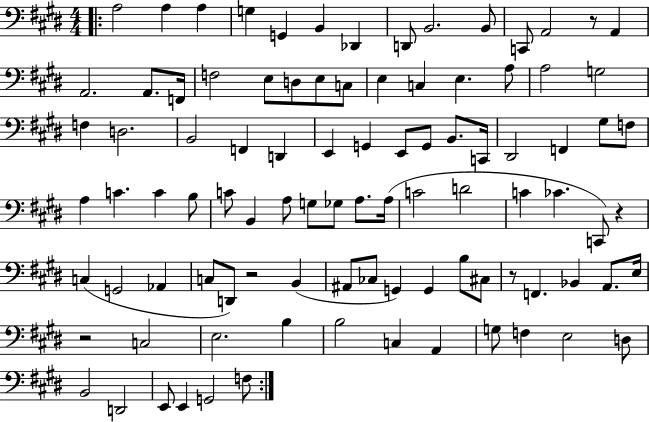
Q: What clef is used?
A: bass